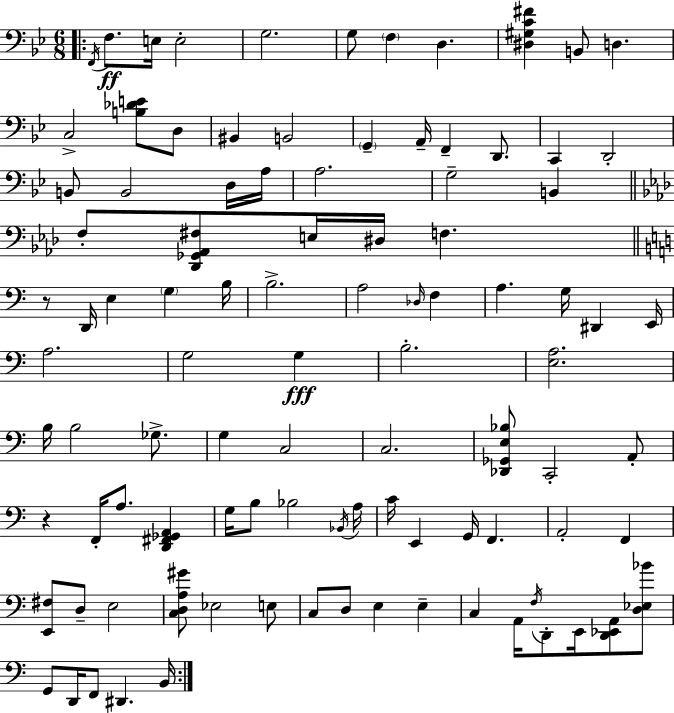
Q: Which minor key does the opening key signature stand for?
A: G minor